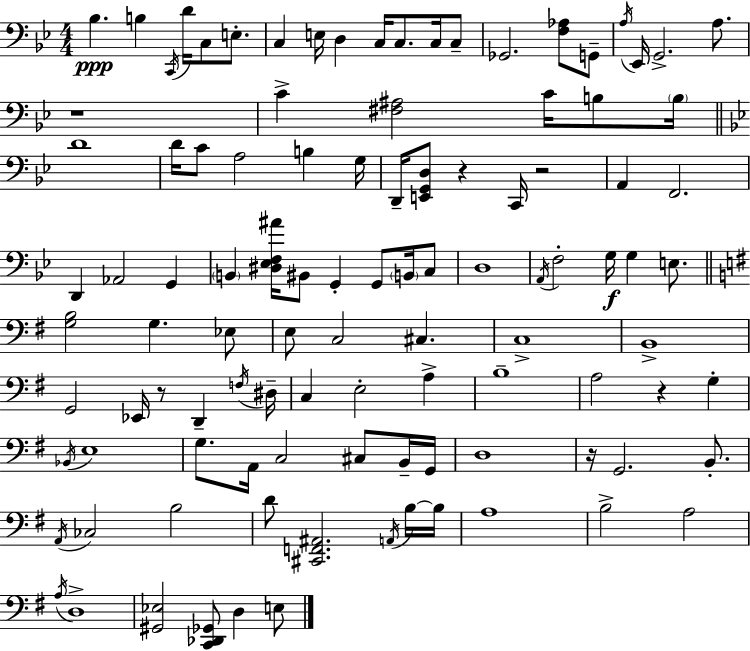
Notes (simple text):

Bb3/q. B3/q {C2/s} D4/s C3/e E3/e. C3/q E3/s D3/q C3/s C3/e. C3/s C3/e Gb2/h. [F3,Ab3]/e G2/e {A3/s} Eb2/s G2/h. A3/e. R/w C4/q [F#3,A#3]/h C4/s B3/e B3/s D4/w D4/s C4/e A3/h B3/q G3/s D2/s [E2,G2,D3]/e R/q C2/s R/h A2/q F2/h. D2/q Ab2/h G2/q B2/q [D#3,Eb3,F3,A#4]/s B#2/e G2/q G2/e B2/s C3/e D3/w {A2/s} F3/h G3/s G3/q E3/e. [G3,B3]/h G3/q. Eb3/e E3/e C3/h C#3/q. C3/w B2/w G2/h Eb2/s R/e D2/q {F3/s} D#3/s C3/q E3/h A3/q B3/w A3/h R/q G3/q {Bb2/s} E3/w G3/e. A2/s C3/h C#3/e B2/s G2/s D3/w R/s G2/h. B2/e. {A2/s} Cb3/h B3/h D4/e [C#2,F2,A#2]/h. {A2/s} B3/s B3/s A3/w B3/h A3/h {A3/s} D3/w [G#2,Eb3]/h [C2,Db2,Gb2]/e D3/q E3/e